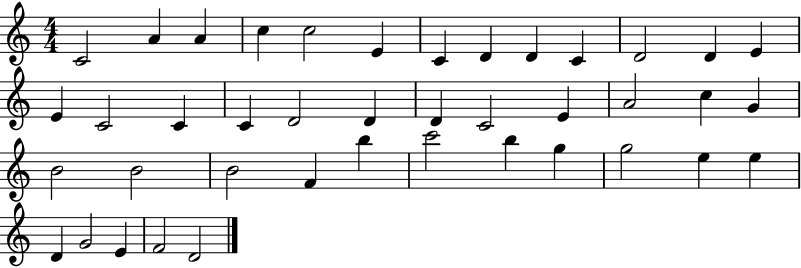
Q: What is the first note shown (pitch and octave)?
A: C4